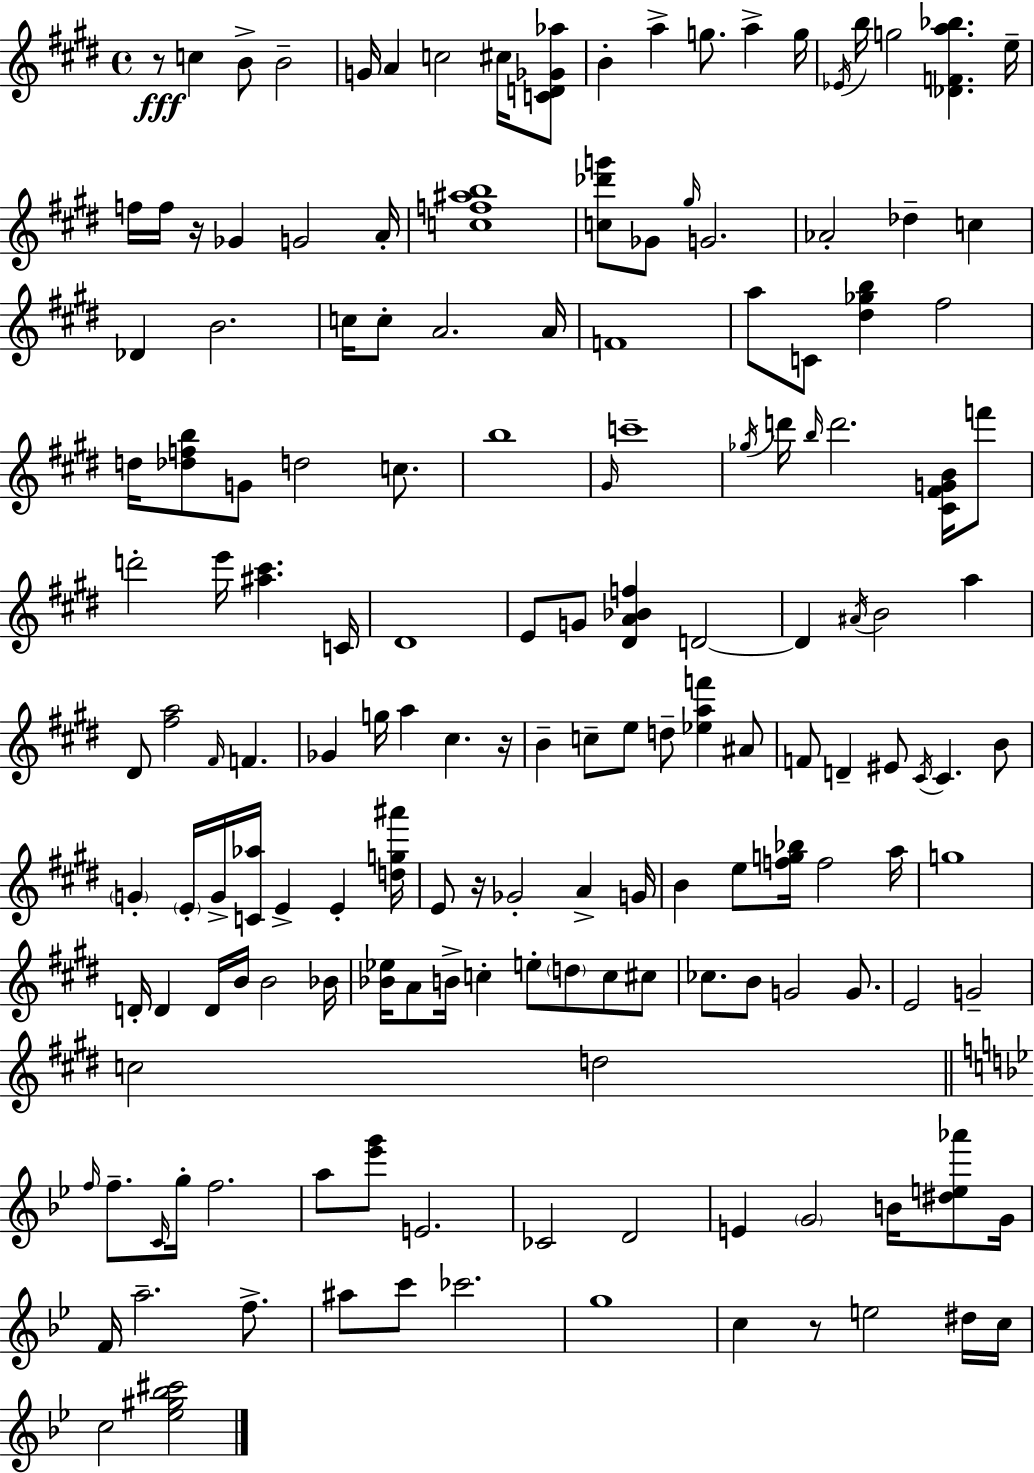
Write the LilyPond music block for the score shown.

{
  \clef treble
  \time 4/4
  \defaultTimeSignature
  \key e \major
  r8\fff c''4 b'8-> b'2-- | g'16 a'4 c''2 cis''16 <c' d' ges' aes''>8 | b'4-. a''4-> g''8. a''4-> g''16 | \acciaccatura { ees'16 } b''16 g''2 <des' f' a'' bes''>4. e''16-- | \break f''16 f''16 r16 ges'4 g'2 a'16-. | <c'' f'' ais'' b''>1 | <c'' des''' g'''>8 ges'8 \grace { gis''16 } g'2. | aes'2-. des''4-- c''4 | \break des'4 b'2. | c''16 c''8-. a'2. a'16 | f'1 | a''8 c'8 <dis'' ges'' b''>4 fis''2 | \break d''16 <des'' f'' b''>8 g'8 d''2 c''8. | b''1 | \grace { gis'16 } c'''1-- | \acciaccatura { ges''16 } d'''16 \grace { b''16 } d'''2. <cis' fis' g' b'>16 f'''8 | \break d'''2-. e'''16 <ais'' cis'''>4. c'16 | dis'1 | e'8 g'8 <dis' a' bes' f''>4 d'2~ | d'4 \acciaccatura { ais'16 } b'2 a''4 | \break dis'8 <fis'' a''>2 \grace { fis'16 } f'4. | ges'4 g''16 a''4 cis''4. r16 | b'4-- c''8-- e''8 d''8-- <ees'' a'' f'''>4 ais'8 | f'8 d'4-- eis'8 \acciaccatura { cis'16 } cis'4. b'8 | \break \parenthesize g'4-. \parenthesize e'16-. g'16-> <c' aes''>16 e'4-> e'4-. <d'' g'' ais'''>16 | e'8 r16 ges'2-. a'4-> g'16 | b'4 e''8 <f'' g'' bes''>16 f''2 a''16 | g''1 | \break d'16-. d'4 d'16 b'16 b'2 bes'16 | <bes' ees''>16 a'8 b'16-> c''4-. e''8-. \parenthesize d''8 c''8 cis''8 | ces''8. b'8 g'2 g'8. | e'2 g'2-- | \break c''2 d''2 | \bar "||" \break \key bes \major \grace { f''16 } f''8.-- \grace { c'16 } g''16-. f''2. | a''8 <ees''' g'''>8 e'2. | ces'2 d'2 | e'4 \parenthesize g'2 b'16 <dis'' e'' aes'''>8 g'16 | \break f'16 a''2.-- f''8.-> | ais''8 c'''8 ces'''2. | g''1 | c''4 r8 e''2 dis''16 c''16 | \break c''2 <ees'' gis'' bes'' cis'''>2 | \bar "|."
}